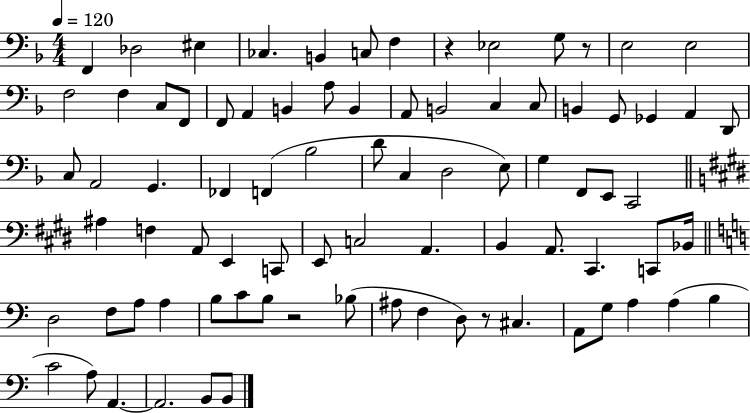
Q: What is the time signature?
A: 4/4